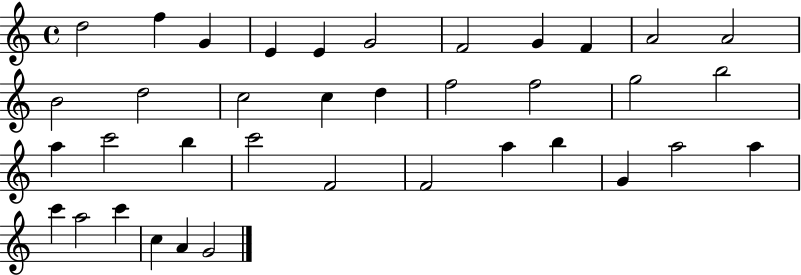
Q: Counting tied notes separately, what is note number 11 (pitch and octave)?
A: A4